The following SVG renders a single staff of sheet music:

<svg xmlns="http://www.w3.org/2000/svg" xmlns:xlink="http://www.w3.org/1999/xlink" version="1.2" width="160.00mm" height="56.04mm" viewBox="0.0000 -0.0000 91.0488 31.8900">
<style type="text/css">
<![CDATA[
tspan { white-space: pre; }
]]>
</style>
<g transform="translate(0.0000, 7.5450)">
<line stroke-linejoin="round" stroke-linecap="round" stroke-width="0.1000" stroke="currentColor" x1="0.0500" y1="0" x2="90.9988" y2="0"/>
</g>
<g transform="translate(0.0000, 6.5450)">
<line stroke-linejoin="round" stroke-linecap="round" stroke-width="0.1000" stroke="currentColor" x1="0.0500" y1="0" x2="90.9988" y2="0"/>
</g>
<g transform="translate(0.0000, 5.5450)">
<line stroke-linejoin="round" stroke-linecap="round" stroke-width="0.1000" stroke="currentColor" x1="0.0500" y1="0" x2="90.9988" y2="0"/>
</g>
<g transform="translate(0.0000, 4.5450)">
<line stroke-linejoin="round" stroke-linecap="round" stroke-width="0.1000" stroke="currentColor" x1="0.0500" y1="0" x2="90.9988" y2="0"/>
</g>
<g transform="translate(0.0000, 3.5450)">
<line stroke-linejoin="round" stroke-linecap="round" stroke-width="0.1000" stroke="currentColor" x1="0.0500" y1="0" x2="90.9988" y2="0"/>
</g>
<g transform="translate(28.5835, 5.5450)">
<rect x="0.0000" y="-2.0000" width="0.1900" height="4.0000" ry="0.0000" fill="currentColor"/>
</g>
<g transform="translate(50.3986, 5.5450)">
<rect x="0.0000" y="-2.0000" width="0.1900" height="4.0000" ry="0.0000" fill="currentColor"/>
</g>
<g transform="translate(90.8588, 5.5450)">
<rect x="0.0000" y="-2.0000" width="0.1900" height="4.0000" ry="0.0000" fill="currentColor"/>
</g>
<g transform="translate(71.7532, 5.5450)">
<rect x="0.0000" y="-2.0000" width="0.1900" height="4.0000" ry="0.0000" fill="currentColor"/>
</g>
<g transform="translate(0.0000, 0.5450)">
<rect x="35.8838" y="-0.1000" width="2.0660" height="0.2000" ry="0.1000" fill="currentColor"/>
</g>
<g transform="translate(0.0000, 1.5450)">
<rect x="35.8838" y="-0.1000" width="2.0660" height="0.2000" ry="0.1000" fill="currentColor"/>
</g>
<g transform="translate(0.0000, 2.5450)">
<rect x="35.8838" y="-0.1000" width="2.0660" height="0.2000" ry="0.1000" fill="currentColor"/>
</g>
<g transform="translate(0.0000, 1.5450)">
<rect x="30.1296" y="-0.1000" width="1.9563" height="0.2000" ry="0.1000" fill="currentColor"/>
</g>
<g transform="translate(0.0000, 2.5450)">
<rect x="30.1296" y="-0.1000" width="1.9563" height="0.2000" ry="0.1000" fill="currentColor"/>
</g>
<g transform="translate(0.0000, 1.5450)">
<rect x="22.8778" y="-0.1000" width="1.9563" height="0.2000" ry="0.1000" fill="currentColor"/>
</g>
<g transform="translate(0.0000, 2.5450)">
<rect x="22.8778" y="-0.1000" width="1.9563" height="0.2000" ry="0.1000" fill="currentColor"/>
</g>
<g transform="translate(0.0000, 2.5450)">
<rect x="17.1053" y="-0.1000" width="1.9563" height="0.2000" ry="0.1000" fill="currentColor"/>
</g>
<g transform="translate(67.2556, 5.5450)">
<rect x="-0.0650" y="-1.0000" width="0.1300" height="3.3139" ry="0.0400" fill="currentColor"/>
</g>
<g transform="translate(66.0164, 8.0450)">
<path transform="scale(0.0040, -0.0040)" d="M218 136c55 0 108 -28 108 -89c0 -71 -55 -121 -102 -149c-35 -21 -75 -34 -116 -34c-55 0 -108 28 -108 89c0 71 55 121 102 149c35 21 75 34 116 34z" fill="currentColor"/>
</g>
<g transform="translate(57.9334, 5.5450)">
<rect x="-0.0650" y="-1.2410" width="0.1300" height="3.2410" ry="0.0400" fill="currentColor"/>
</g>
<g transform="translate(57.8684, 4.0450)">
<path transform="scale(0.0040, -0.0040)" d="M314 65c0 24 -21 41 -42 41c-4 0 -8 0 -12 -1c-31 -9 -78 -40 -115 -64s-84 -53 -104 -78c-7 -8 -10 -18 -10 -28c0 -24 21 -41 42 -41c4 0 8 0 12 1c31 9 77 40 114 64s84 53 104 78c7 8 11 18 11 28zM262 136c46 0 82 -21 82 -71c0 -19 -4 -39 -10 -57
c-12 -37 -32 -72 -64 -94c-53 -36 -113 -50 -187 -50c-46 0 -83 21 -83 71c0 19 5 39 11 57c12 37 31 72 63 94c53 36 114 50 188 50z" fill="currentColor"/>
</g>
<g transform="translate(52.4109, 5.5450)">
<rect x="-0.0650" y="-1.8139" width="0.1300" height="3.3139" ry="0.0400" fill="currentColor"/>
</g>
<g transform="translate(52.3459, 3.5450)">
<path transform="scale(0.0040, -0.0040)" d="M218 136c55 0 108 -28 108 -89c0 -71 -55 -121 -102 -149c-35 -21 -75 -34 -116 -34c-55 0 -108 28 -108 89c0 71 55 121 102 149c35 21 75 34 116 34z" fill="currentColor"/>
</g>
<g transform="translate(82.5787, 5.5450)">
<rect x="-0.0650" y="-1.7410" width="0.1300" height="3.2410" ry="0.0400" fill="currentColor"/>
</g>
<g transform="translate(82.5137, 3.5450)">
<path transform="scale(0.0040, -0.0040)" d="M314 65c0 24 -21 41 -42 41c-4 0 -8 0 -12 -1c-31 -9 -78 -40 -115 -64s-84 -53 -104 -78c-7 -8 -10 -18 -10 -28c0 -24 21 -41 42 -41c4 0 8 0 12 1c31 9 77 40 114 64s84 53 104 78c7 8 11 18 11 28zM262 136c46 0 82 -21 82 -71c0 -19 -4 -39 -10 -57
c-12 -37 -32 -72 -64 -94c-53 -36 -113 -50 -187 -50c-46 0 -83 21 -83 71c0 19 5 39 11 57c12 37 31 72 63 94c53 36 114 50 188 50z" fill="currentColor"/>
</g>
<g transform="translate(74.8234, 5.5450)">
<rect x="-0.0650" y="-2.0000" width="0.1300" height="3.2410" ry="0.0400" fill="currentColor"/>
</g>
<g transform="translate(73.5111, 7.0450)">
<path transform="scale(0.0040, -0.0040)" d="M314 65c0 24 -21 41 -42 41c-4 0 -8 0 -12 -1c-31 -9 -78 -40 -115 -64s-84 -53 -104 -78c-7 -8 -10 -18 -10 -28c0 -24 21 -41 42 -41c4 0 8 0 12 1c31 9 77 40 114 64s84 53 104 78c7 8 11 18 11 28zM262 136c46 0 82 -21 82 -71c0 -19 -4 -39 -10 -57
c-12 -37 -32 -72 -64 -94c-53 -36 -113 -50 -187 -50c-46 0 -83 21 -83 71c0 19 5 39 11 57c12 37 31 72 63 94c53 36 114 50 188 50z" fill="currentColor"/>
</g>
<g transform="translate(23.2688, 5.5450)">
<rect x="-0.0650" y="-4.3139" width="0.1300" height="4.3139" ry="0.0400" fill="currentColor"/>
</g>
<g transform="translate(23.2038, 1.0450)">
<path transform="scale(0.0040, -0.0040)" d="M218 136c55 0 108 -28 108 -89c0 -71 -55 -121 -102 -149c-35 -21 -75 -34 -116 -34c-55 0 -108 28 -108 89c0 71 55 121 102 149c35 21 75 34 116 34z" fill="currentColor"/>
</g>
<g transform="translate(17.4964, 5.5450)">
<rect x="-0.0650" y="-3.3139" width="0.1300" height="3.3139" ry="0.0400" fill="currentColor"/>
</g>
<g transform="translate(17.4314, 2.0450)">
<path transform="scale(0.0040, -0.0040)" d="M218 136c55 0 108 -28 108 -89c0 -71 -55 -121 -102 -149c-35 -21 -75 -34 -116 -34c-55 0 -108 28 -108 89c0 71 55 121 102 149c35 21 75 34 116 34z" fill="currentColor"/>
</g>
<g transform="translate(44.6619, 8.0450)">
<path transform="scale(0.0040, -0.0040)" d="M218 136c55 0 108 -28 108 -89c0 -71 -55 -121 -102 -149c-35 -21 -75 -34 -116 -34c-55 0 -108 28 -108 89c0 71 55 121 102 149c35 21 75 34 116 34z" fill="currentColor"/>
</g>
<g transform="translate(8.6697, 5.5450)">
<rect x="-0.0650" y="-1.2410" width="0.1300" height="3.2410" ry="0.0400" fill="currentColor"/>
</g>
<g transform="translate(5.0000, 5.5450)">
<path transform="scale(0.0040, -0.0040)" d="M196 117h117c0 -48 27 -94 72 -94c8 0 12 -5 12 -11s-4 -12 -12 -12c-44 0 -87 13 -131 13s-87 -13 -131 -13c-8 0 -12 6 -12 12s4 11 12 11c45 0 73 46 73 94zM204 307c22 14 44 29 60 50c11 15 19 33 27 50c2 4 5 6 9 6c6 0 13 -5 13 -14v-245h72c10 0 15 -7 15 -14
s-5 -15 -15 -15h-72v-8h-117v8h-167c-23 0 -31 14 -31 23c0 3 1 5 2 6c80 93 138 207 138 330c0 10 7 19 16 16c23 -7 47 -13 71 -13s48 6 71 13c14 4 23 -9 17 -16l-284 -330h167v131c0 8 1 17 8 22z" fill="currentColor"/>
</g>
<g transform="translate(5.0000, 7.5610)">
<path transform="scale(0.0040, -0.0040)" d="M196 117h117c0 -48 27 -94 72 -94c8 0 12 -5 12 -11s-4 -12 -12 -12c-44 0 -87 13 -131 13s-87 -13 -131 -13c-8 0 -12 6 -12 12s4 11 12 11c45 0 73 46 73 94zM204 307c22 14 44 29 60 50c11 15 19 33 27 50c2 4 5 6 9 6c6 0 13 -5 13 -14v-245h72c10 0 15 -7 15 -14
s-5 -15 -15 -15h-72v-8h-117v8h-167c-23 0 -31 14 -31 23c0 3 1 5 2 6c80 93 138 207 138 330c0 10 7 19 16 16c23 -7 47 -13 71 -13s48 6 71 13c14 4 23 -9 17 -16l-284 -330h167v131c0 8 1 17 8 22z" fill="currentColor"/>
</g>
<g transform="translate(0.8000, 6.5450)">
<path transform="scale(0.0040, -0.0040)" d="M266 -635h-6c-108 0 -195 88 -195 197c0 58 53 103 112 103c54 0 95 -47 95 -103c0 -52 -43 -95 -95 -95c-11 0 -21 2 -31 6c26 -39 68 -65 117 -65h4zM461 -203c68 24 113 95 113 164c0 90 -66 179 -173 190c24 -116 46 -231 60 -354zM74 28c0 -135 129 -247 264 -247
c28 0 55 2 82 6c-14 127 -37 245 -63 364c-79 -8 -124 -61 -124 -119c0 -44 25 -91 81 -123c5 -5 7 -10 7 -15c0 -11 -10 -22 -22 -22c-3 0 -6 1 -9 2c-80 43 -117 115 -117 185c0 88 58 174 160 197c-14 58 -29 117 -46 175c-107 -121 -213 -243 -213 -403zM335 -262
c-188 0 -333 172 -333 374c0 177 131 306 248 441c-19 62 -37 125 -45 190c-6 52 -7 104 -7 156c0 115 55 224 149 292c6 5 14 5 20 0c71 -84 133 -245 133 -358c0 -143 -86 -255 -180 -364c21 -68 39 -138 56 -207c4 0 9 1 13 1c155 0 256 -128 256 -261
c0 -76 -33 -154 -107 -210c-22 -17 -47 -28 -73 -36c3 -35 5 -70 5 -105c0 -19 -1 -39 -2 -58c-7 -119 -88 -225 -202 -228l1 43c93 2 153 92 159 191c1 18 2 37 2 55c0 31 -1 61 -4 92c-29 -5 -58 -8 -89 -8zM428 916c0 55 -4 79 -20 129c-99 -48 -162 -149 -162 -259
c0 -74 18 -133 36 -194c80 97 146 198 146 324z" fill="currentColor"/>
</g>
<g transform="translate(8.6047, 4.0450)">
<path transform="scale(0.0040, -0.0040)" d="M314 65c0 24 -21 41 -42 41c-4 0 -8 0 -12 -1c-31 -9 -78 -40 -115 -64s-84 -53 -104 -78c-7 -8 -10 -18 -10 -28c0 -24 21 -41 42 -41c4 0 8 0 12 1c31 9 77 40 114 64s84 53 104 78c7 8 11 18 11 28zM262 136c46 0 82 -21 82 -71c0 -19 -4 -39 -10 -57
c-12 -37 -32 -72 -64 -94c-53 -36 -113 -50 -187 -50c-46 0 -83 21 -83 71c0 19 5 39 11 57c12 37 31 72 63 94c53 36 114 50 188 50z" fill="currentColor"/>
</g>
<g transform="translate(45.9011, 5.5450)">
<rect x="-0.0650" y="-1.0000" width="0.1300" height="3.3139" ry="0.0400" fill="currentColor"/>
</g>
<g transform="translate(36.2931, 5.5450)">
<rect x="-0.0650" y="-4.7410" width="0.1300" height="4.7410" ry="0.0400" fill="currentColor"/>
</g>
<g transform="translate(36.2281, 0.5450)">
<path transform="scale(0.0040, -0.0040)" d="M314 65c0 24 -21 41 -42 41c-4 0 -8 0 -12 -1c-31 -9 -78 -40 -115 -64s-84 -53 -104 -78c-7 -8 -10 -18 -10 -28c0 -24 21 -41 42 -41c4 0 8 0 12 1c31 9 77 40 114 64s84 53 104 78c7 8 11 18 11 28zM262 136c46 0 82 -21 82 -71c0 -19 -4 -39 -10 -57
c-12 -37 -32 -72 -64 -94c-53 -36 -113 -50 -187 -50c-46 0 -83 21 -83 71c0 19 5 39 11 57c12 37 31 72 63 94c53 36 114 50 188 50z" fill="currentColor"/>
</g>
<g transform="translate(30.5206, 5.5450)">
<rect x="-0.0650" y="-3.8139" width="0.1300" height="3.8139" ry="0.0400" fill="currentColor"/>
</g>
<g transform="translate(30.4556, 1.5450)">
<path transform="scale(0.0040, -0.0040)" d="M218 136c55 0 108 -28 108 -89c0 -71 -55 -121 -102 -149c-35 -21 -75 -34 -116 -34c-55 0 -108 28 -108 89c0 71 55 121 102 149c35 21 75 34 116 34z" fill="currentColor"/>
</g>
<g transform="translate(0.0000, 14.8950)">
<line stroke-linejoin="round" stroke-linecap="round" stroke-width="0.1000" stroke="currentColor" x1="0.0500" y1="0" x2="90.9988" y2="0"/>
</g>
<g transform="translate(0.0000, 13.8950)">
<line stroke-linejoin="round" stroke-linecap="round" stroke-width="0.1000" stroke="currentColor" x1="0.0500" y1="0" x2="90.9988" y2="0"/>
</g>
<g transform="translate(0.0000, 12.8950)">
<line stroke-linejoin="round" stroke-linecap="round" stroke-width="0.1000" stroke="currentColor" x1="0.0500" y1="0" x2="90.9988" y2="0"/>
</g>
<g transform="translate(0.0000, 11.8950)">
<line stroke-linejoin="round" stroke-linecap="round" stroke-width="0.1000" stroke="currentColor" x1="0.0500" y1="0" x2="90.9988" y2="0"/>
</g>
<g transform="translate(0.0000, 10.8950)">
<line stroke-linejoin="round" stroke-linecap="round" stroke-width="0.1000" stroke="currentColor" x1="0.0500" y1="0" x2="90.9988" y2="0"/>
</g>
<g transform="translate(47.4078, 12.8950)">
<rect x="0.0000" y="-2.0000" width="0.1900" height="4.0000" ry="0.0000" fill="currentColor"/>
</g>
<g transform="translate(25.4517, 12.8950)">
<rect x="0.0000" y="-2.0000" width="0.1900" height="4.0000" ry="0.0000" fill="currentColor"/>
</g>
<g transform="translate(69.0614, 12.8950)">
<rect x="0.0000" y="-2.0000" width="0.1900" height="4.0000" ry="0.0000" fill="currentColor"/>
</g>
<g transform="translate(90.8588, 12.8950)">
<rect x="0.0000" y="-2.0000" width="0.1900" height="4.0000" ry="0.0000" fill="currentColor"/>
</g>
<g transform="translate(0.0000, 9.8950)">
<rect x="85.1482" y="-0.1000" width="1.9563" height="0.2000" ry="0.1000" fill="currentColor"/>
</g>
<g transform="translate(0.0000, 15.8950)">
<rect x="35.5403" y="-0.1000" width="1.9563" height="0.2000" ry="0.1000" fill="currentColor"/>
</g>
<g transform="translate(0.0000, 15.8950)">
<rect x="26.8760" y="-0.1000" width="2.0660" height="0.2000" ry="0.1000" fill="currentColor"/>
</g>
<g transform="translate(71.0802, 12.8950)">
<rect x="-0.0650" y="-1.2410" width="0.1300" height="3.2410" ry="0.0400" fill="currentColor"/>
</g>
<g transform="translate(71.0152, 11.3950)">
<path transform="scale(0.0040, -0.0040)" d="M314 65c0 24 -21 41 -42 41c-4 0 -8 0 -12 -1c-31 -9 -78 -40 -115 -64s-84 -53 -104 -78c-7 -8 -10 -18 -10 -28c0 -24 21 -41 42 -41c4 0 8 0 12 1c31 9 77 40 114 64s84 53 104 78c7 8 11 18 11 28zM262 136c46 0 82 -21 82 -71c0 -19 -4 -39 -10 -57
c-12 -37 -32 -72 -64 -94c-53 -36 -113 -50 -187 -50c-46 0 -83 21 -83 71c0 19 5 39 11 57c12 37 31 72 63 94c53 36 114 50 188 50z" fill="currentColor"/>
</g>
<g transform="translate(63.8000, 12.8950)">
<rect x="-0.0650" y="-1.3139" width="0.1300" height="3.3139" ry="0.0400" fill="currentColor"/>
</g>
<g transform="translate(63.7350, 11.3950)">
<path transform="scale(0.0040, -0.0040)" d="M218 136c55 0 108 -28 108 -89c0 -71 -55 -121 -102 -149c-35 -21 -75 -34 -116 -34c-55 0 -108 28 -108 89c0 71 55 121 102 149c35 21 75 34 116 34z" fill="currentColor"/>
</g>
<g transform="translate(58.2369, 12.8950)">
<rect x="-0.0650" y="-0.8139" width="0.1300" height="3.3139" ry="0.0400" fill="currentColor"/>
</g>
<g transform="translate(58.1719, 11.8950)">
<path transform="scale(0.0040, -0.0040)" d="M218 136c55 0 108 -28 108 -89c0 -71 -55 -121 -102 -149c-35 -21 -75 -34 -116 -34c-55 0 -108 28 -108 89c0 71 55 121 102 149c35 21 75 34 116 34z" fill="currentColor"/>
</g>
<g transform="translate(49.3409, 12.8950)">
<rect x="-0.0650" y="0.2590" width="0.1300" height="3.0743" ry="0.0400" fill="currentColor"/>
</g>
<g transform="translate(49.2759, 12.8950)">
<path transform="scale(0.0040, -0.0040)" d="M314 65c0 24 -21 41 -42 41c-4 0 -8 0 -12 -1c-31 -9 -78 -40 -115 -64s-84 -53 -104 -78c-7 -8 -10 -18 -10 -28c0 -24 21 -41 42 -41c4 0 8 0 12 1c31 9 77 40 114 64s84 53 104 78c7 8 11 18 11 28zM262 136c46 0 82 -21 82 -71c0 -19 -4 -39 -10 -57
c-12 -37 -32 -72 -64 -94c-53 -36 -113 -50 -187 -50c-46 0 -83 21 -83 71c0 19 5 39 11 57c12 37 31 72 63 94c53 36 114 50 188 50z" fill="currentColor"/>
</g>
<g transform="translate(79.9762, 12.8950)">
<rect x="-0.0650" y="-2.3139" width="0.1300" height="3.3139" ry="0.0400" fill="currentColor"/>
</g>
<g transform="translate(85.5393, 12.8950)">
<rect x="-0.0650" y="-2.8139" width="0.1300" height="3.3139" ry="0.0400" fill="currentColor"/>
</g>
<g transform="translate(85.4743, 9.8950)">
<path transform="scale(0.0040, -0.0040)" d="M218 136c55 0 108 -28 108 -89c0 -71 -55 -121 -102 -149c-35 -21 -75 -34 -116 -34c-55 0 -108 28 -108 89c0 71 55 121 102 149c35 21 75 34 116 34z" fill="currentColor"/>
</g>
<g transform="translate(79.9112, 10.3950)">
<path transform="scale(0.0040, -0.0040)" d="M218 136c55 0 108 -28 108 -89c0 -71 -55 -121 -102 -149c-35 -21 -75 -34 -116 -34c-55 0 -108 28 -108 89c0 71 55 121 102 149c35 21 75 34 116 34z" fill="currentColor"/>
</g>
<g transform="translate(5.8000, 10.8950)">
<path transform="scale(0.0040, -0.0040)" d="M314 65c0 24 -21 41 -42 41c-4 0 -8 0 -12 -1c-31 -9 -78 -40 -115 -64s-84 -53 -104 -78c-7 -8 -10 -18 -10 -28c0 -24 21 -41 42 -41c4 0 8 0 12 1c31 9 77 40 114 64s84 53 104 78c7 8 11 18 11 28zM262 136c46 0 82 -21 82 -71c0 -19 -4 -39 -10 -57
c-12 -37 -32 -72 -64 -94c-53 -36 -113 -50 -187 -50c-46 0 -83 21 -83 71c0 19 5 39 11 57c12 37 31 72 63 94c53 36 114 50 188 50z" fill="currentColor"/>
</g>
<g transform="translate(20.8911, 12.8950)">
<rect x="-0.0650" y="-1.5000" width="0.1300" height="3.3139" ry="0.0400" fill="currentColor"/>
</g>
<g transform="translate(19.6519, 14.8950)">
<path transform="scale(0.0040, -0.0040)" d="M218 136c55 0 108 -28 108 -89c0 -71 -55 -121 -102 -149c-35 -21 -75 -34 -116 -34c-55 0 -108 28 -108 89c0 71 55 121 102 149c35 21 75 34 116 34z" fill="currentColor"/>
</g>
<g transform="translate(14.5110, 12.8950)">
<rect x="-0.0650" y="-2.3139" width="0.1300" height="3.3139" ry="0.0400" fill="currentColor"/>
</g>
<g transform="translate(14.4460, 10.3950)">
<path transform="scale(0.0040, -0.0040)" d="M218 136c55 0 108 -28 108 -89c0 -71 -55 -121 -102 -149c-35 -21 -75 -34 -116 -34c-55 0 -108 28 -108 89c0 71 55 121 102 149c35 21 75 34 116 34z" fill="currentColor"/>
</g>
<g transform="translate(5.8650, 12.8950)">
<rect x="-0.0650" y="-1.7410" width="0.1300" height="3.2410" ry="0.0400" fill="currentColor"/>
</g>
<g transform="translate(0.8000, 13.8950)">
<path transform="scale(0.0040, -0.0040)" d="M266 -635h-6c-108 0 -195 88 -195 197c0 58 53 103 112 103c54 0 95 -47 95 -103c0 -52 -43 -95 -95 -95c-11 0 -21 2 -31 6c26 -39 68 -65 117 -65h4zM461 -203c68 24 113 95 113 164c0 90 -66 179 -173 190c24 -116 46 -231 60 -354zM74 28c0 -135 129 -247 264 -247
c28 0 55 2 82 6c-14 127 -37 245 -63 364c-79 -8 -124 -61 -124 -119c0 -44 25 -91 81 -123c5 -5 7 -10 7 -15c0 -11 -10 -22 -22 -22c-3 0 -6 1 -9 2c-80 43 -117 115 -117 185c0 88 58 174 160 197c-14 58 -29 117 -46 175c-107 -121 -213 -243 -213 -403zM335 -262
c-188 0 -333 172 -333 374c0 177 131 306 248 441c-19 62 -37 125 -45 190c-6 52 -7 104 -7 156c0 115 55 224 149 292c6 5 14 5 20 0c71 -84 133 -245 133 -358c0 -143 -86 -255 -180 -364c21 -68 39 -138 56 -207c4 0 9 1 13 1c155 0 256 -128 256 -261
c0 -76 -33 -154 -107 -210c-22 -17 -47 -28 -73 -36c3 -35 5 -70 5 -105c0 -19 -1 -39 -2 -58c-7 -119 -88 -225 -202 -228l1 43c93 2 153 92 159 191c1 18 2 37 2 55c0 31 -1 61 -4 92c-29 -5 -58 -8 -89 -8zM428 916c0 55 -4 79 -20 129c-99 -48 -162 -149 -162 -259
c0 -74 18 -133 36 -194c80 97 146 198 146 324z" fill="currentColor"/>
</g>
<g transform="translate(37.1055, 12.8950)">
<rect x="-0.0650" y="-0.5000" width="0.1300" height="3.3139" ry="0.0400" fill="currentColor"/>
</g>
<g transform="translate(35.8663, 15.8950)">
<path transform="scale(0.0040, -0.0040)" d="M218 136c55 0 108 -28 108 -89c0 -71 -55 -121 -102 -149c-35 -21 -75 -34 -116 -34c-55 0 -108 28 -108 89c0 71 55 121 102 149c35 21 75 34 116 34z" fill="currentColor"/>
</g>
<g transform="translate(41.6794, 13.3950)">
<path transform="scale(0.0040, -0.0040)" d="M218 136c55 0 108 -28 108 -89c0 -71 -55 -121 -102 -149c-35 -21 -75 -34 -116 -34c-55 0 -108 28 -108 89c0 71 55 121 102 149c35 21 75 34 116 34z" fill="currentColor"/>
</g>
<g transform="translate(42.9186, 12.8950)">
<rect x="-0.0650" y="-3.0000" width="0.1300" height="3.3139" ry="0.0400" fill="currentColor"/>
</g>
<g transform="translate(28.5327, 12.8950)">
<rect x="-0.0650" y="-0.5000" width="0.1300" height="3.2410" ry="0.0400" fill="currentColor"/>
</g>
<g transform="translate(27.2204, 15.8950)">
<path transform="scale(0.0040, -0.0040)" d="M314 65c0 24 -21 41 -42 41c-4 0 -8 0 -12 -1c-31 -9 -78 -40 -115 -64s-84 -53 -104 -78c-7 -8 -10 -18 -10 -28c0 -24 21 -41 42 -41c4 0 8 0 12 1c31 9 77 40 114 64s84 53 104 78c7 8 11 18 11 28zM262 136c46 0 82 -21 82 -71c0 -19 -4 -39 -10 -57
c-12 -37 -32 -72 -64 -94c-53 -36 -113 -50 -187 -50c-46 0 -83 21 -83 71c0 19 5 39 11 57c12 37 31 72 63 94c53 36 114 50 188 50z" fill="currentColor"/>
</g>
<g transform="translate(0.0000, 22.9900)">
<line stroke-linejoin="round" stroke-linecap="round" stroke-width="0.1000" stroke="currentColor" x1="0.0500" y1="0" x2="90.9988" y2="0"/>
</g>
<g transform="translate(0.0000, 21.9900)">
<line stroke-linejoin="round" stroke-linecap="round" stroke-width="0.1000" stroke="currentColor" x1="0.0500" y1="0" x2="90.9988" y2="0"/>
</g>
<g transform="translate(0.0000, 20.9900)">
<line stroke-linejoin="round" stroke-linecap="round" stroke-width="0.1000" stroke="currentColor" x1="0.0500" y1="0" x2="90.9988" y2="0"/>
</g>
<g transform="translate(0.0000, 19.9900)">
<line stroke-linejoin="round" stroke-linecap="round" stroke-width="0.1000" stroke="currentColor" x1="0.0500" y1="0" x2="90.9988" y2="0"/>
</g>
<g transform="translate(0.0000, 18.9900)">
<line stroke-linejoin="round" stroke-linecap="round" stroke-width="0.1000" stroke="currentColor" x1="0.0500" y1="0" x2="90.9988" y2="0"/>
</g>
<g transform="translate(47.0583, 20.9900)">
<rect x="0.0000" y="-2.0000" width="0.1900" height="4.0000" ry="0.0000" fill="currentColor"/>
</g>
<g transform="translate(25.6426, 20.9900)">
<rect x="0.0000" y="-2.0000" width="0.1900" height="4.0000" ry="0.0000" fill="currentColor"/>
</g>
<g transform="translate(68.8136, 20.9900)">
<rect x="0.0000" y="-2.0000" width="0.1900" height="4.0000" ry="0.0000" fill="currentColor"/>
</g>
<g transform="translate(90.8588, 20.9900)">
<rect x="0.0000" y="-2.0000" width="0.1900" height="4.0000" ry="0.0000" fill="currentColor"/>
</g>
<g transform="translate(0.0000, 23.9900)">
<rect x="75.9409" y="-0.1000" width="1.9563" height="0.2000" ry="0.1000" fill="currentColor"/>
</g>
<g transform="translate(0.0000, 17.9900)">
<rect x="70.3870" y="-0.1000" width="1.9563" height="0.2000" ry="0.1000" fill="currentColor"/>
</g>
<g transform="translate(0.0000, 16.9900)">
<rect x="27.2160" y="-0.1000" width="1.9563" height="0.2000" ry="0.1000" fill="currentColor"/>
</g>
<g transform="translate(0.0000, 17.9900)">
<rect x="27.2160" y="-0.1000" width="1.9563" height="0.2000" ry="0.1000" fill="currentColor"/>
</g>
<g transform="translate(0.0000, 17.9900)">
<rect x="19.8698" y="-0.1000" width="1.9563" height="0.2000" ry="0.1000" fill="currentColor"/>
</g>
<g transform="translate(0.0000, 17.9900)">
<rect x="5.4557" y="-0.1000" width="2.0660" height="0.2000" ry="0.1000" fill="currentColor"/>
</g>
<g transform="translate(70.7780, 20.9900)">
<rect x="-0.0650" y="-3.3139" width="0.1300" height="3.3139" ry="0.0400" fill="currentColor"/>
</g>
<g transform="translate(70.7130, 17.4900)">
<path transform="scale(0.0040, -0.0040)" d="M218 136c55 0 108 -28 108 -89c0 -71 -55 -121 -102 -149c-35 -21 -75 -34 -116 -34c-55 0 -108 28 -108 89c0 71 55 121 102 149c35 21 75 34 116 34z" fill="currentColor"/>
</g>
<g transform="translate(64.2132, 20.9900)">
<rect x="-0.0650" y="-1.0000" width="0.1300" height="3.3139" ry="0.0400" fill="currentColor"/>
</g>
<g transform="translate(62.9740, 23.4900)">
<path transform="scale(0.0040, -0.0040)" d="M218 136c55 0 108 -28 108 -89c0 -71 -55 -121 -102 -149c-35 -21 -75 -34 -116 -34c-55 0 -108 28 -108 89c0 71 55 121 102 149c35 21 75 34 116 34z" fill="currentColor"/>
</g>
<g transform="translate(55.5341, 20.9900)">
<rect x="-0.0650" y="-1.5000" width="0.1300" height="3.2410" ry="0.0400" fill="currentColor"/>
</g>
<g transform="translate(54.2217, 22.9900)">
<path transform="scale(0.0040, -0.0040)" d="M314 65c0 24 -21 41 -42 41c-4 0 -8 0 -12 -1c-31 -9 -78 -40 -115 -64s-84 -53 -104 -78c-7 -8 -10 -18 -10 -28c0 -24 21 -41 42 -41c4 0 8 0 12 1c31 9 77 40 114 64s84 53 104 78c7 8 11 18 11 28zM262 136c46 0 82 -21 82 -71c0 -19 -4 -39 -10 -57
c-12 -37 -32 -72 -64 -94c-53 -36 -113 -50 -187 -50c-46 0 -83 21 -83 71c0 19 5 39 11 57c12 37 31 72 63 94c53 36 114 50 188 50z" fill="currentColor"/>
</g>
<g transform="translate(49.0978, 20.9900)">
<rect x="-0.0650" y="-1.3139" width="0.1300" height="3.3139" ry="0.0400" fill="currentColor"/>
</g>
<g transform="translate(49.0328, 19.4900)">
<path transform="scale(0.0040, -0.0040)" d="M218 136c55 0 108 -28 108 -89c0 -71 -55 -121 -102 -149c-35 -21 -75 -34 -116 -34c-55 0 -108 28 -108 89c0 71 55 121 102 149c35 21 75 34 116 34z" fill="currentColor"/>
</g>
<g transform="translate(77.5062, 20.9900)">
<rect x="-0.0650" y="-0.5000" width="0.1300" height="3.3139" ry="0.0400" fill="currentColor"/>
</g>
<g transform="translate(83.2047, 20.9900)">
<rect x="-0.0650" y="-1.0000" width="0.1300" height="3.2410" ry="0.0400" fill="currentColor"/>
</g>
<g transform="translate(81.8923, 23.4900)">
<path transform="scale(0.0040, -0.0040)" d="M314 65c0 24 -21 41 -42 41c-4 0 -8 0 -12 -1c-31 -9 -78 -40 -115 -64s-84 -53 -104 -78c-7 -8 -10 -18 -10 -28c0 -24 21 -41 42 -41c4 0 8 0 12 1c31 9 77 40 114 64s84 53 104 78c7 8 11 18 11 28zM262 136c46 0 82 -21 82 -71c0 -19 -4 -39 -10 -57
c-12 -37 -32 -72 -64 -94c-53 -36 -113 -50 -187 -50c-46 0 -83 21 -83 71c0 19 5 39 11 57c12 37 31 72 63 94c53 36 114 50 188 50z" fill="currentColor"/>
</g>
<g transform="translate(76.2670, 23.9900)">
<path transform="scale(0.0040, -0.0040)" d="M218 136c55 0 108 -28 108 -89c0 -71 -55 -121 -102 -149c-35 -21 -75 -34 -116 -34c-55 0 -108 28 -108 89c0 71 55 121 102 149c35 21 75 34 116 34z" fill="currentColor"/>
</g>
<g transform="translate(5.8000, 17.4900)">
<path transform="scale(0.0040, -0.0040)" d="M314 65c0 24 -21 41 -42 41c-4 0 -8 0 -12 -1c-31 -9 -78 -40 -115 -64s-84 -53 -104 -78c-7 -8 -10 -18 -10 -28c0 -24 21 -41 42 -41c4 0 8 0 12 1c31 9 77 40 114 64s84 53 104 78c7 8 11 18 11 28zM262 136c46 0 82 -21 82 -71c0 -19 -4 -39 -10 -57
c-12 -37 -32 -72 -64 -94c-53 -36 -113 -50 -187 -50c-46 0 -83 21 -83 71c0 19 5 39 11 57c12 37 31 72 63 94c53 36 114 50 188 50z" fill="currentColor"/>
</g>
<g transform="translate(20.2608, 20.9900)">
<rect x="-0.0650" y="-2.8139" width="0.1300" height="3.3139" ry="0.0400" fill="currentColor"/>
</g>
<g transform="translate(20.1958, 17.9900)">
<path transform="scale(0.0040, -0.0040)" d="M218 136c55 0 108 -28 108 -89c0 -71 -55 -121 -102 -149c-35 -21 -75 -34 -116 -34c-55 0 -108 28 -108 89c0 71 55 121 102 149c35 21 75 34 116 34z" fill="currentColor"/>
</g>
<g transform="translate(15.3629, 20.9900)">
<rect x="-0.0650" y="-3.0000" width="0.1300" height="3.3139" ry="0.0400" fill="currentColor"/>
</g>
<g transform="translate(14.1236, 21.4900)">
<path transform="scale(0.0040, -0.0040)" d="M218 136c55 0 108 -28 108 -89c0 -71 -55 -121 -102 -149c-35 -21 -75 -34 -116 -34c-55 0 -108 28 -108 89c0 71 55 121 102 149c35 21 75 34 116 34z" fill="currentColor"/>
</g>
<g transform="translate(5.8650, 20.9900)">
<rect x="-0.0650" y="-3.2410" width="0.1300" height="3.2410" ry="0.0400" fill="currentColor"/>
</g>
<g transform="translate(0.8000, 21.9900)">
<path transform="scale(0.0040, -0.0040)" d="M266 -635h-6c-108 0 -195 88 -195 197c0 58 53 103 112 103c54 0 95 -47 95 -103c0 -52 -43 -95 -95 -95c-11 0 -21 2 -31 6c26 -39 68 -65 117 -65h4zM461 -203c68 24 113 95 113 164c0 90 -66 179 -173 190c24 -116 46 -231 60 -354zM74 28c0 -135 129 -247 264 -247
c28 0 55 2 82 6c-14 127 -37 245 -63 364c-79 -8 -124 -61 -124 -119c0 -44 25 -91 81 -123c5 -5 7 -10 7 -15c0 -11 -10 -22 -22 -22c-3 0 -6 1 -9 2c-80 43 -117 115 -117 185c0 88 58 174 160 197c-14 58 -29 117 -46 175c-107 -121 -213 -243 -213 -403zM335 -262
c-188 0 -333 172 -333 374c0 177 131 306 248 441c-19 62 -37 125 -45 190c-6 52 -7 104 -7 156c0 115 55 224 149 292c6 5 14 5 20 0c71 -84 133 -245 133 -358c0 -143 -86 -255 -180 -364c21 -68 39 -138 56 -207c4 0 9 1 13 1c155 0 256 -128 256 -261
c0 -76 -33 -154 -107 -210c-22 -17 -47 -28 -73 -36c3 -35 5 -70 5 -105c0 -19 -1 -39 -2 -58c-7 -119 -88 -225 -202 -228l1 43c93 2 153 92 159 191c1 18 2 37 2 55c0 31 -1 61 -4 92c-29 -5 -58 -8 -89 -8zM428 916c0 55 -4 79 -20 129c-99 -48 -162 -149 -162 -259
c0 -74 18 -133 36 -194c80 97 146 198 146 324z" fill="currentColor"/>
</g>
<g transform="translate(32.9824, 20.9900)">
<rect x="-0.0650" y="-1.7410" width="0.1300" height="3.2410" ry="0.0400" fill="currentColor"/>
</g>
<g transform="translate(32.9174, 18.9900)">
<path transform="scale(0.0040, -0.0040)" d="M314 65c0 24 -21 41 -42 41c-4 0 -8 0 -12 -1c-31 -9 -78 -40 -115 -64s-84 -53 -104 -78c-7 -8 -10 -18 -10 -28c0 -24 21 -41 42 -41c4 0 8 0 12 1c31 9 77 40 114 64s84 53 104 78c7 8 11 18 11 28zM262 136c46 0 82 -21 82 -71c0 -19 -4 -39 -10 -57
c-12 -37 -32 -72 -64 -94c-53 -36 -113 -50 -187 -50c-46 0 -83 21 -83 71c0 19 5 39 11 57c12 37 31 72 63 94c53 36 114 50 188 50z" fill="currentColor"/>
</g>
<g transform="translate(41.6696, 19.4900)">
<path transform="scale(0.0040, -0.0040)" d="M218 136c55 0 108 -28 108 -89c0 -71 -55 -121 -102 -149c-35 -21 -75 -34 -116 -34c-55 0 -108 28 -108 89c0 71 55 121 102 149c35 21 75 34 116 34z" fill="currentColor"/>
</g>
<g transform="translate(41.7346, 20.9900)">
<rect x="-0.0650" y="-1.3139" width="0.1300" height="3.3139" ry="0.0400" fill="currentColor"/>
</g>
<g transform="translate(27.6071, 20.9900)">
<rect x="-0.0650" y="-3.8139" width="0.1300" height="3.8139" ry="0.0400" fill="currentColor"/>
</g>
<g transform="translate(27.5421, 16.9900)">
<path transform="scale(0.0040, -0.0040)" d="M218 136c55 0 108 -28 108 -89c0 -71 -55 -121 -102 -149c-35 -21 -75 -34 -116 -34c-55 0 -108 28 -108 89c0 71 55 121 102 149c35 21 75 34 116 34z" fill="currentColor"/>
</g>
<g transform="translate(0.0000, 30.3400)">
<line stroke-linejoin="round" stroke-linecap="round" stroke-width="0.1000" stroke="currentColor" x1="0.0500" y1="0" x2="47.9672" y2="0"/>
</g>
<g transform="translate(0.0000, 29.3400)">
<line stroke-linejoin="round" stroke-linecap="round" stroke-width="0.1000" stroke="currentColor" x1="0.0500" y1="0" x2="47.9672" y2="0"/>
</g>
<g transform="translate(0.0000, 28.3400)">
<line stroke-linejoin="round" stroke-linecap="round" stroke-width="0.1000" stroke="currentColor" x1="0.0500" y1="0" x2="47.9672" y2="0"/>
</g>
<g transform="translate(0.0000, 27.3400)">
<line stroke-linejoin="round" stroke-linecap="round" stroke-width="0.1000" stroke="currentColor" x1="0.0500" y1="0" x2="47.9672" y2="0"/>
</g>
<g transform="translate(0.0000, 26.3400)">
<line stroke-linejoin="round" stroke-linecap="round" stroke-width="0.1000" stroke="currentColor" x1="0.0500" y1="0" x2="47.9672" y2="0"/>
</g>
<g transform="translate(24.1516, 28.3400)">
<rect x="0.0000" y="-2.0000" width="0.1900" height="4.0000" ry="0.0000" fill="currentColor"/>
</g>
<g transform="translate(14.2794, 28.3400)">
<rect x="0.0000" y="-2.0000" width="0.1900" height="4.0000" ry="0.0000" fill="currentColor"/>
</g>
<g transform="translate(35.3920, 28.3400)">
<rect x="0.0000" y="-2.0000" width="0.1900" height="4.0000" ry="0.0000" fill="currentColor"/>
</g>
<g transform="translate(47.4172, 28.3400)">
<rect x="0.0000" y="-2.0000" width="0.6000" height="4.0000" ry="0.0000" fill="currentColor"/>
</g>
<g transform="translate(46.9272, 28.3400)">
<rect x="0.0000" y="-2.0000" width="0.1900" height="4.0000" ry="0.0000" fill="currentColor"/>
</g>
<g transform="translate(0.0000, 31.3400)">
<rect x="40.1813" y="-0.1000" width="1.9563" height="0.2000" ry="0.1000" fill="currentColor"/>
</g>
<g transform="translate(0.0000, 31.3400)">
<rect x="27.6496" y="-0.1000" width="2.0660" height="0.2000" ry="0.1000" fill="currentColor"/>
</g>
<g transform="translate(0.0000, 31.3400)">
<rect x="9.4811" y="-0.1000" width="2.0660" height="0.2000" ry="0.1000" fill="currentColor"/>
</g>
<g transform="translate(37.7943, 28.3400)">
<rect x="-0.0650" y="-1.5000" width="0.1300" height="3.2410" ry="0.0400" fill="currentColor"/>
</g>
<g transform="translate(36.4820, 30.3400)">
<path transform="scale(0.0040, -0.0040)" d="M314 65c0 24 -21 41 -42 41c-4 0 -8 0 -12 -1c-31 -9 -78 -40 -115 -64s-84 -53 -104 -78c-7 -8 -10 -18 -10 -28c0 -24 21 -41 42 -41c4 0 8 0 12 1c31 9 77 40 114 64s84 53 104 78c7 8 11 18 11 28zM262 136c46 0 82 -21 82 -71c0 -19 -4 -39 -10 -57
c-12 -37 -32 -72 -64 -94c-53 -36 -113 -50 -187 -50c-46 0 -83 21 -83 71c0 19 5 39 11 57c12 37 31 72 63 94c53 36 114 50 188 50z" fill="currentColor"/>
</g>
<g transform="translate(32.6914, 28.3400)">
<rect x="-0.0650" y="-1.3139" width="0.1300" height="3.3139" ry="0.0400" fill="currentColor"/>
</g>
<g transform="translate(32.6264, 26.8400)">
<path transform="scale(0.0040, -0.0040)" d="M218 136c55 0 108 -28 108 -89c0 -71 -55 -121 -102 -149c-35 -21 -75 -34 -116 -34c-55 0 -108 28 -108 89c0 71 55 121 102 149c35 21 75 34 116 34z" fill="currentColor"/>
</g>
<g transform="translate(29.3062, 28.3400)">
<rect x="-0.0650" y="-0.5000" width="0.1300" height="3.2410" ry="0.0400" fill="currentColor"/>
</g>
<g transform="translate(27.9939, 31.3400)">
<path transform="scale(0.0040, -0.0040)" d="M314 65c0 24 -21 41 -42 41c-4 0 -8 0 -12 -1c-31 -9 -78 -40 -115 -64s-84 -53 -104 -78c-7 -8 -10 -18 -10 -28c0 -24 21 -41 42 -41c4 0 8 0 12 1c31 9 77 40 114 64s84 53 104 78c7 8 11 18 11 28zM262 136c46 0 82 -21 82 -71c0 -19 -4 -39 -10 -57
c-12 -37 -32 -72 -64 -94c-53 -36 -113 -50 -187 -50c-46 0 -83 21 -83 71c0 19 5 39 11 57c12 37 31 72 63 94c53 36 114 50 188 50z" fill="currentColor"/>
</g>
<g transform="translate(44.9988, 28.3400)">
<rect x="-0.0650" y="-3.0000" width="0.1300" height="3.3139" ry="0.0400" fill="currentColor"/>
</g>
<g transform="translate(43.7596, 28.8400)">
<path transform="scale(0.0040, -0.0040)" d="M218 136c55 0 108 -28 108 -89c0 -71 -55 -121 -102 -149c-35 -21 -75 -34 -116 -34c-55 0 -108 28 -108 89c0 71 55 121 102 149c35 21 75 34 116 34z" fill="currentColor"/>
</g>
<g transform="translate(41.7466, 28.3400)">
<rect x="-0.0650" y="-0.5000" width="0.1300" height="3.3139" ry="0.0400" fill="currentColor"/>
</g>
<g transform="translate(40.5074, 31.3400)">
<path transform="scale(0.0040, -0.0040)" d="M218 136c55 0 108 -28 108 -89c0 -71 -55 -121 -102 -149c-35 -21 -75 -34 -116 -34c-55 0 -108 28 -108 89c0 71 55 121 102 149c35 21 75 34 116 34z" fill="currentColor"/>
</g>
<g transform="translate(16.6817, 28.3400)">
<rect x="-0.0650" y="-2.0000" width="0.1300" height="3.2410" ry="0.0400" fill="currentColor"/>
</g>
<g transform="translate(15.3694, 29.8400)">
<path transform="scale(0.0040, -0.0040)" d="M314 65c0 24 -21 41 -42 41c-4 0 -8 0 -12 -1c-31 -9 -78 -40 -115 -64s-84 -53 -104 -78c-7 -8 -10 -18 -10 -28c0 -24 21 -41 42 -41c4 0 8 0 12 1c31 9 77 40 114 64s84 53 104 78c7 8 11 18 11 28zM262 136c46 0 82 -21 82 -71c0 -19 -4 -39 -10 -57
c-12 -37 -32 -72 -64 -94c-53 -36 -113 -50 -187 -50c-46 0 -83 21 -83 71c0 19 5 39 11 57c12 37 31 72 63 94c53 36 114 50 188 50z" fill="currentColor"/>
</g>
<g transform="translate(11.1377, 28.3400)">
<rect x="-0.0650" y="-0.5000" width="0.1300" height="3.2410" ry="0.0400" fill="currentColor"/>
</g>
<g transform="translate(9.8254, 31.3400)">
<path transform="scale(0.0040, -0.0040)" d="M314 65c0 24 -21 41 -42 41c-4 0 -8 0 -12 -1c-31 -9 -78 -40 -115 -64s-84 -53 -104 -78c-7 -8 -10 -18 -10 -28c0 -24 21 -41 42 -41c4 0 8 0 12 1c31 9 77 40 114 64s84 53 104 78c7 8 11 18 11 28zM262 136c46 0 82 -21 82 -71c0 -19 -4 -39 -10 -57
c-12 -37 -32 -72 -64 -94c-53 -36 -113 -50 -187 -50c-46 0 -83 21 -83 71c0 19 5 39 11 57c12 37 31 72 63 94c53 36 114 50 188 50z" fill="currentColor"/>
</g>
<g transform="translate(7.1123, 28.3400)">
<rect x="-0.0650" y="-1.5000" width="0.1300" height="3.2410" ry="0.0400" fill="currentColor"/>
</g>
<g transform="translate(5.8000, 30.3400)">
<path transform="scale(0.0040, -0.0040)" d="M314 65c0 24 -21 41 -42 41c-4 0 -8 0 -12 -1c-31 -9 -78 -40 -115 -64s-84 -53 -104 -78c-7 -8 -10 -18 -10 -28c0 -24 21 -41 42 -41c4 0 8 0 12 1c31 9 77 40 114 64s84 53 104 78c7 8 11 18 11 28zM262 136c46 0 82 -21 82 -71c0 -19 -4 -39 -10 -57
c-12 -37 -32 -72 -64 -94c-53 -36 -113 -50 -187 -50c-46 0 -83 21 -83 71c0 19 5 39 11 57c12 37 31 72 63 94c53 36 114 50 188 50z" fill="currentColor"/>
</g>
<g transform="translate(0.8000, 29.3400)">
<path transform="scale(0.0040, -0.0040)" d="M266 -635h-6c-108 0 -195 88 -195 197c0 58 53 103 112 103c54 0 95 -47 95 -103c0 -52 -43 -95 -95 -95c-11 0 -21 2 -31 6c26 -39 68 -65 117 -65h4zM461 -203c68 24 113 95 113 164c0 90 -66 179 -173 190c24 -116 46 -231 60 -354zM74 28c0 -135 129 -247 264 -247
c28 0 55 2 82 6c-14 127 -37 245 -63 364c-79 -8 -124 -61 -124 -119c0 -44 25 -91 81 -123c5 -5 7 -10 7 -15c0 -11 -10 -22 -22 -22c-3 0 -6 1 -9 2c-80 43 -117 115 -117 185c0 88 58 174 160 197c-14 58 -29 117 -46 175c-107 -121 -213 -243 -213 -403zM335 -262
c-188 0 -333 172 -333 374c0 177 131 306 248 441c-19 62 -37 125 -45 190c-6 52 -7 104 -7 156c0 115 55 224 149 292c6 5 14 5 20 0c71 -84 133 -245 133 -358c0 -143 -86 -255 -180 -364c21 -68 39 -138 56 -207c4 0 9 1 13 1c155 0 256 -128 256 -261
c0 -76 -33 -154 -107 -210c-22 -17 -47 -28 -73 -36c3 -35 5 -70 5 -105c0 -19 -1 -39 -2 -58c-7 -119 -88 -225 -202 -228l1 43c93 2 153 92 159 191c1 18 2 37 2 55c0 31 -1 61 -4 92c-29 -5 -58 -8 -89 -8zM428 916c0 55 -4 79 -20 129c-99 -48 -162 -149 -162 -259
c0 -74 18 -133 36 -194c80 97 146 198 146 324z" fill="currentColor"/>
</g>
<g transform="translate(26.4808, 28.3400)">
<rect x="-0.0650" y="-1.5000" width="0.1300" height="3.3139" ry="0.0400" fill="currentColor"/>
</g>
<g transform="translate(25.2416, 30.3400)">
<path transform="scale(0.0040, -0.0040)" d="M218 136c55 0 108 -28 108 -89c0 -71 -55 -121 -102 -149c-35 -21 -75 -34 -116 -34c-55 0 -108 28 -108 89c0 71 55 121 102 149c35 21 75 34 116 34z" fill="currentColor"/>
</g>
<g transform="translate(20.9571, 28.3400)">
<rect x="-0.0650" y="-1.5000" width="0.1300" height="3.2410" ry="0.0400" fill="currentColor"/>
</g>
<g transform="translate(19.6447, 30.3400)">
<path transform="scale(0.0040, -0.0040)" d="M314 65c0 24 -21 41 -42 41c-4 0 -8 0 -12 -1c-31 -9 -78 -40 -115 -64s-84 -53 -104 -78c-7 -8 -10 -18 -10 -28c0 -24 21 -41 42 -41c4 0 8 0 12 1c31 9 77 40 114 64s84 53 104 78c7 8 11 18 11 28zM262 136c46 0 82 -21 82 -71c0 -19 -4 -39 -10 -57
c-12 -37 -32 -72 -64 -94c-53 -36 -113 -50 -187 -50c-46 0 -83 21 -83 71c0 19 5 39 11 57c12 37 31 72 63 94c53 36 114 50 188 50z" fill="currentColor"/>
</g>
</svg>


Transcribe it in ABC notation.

X:1
T:
M:4/4
L:1/8
K:C
e4 b2 d'2 | c'2 e'4 D2 | f2 e4 D2 | F4 f4 |
f4 g2 E2 | C4 C2 A2 | B4 d2 e2 | e4 g2 a2 |
b4 A2 a2 | c'2 f4 e2 | e2 E4 D2 | b2 C2 D4 |
E4 C4 | F4 E4 | E2 C4 e2 | E4 C2 A2 |]